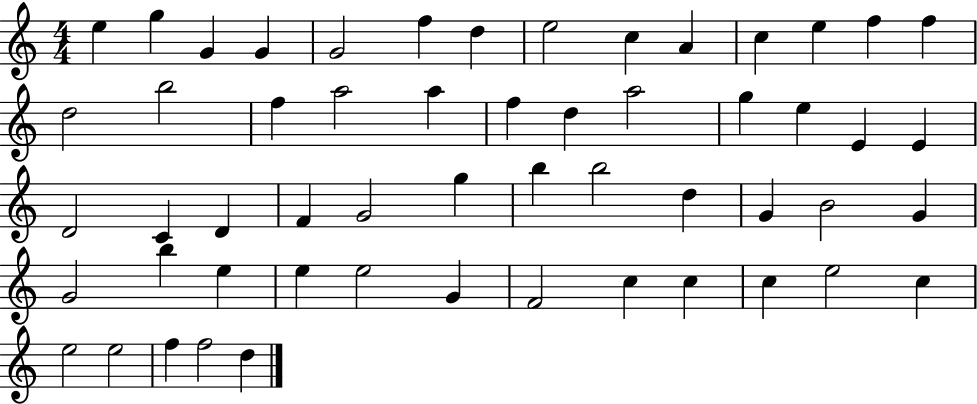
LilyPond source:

{
  \clef treble
  \numericTimeSignature
  \time 4/4
  \key c \major
  e''4 g''4 g'4 g'4 | g'2 f''4 d''4 | e''2 c''4 a'4 | c''4 e''4 f''4 f''4 | \break d''2 b''2 | f''4 a''2 a''4 | f''4 d''4 a''2 | g''4 e''4 e'4 e'4 | \break d'2 c'4 d'4 | f'4 g'2 g''4 | b''4 b''2 d''4 | g'4 b'2 g'4 | \break g'2 b''4 e''4 | e''4 e''2 g'4 | f'2 c''4 c''4 | c''4 e''2 c''4 | \break e''2 e''2 | f''4 f''2 d''4 | \bar "|."
}